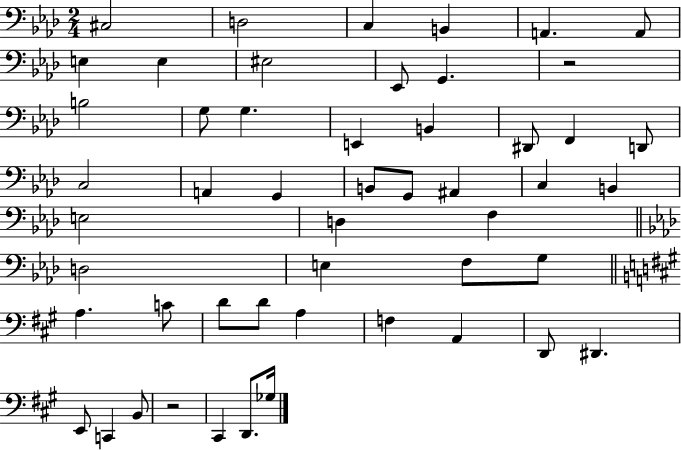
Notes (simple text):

C#3/h D3/h C3/q B2/q A2/q. A2/e E3/q E3/q E#3/h Eb2/e G2/q. R/h B3/h G3/e G3/q. E2/q B2/q D#2/e F2/q D2/e C3/h A2/q G2/q B2/e G2/e A#2/q C3/q B2/q E3/h D3/q F3/q D3/h E3/q F3/e G3/e A3/q. C4/e D4/e D4/e A3/q F3/q A2/q D2/e D#2/q. E2/e C2/q B2/e R/h C#2/q D2/e. Gb3/s